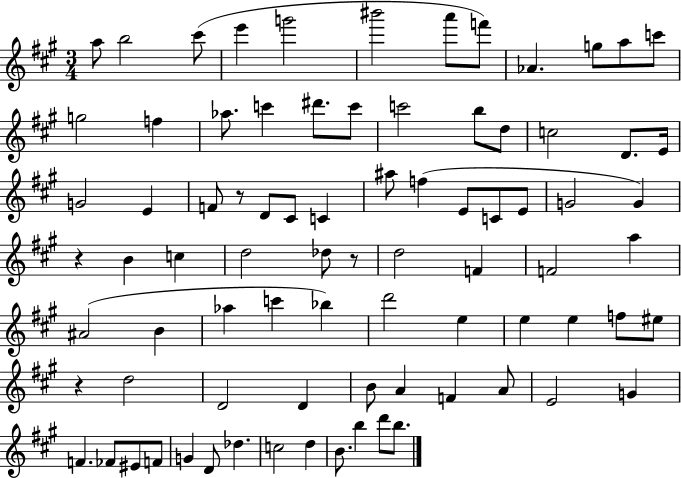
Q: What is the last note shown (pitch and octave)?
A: B5